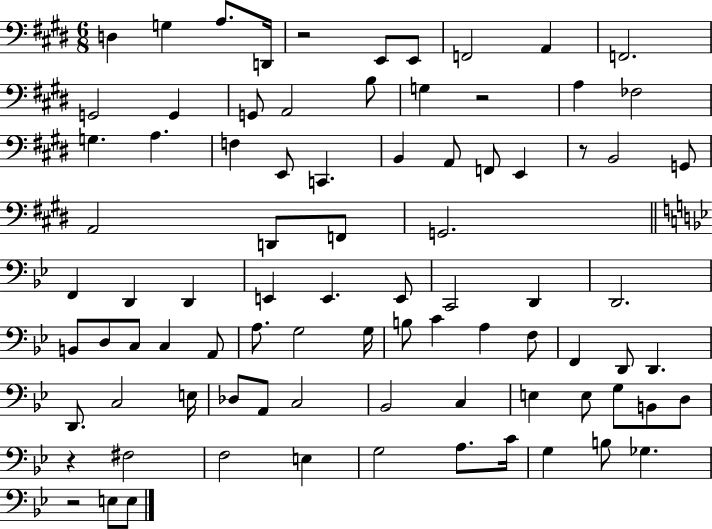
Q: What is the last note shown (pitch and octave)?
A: E3